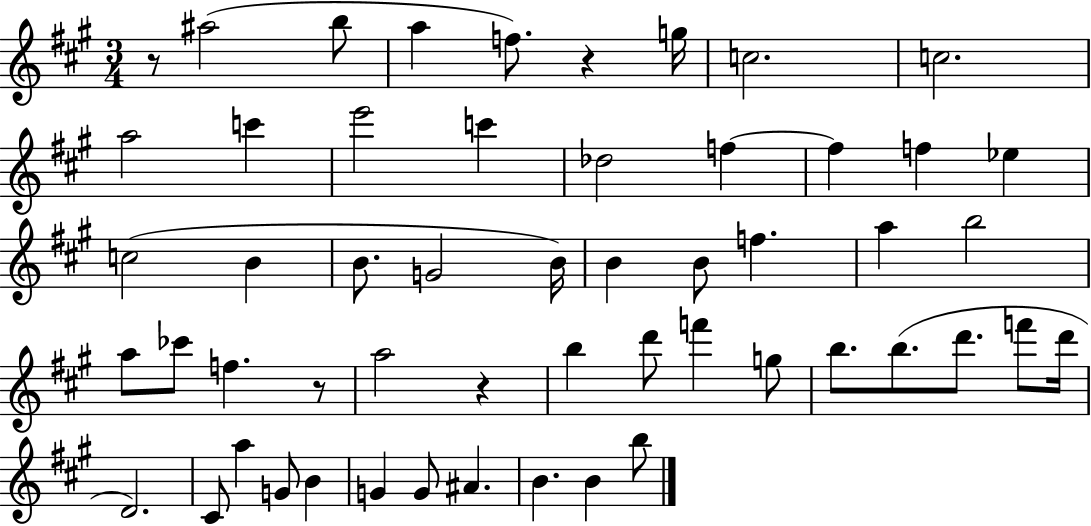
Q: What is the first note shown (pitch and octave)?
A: A#5